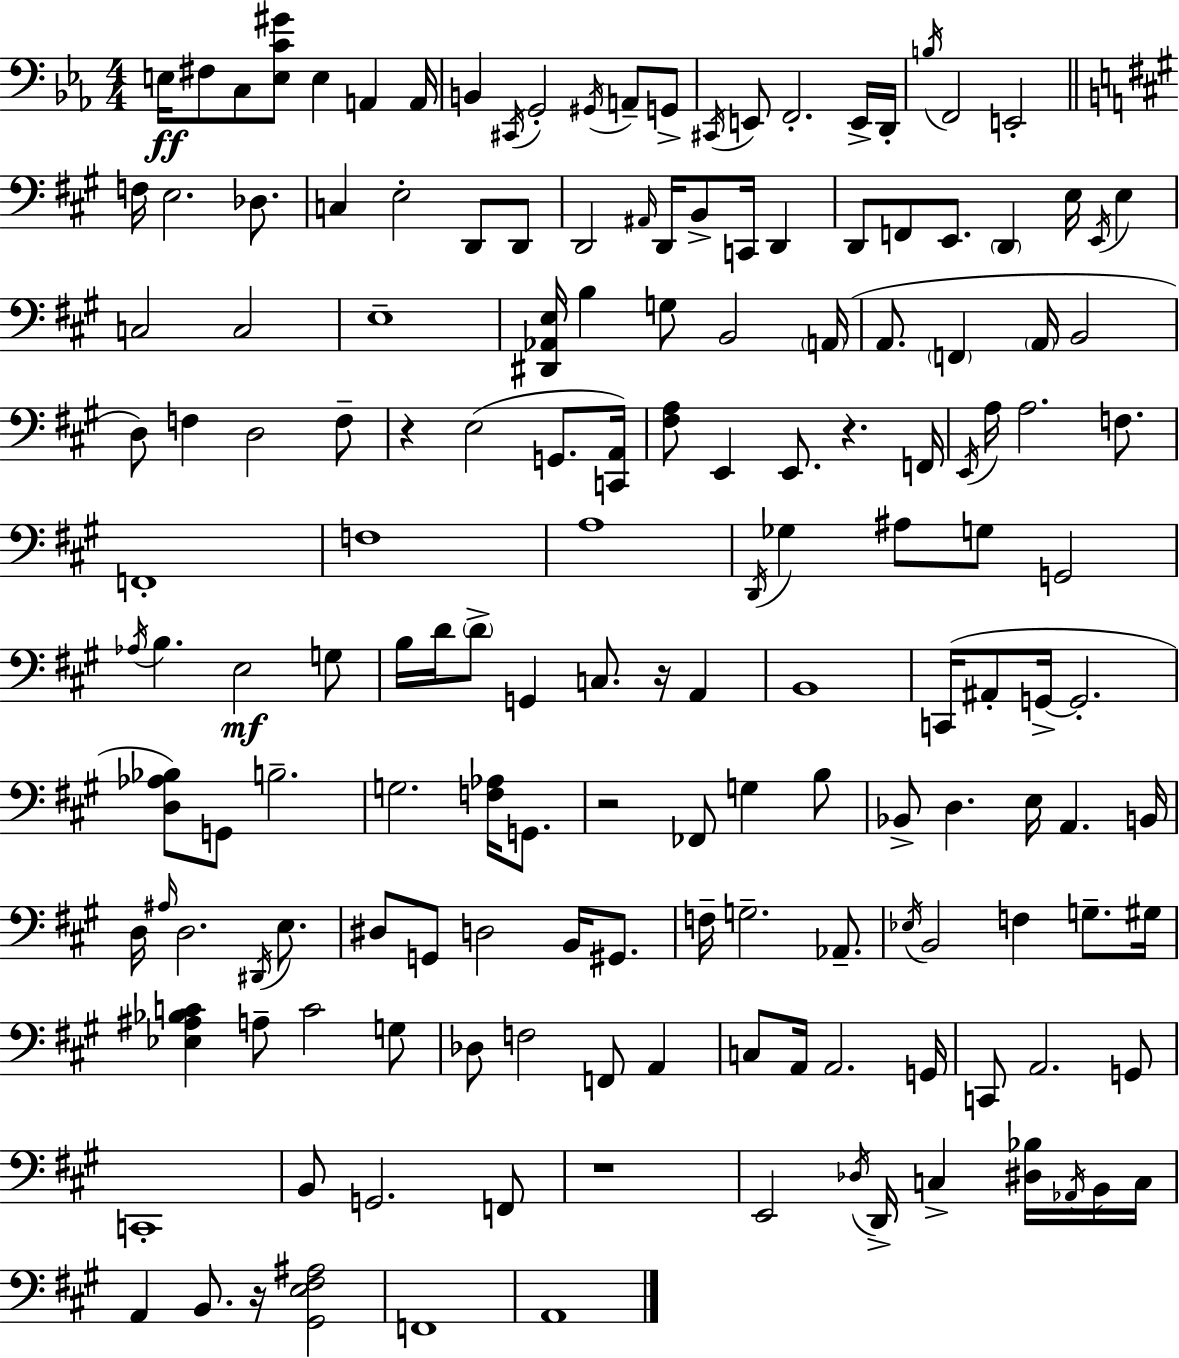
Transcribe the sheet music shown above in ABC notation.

X:1
T:
M:4/4
L:1/8
K:Eb clef=bass
!ff!=E,/2 ^F, C, [=E,C^G] =E,2 =A,,2 =A,,/2 | =B,,2 {/^C,,/2} .G,,4 {/^G,,/2} !tenuto!=A,, !accent!=G,, | {/^C,,/2} =E,, .F,,6 !accent!=E,,/2 .D,,/2 | {/=B,/2} F,,4 .=E,,4 ||
K:A clef=bass
=F,/2 E,6 _D,3/2 | =C,2 .E,4 D,, D,, | D,,4 {^A,,/2} D,,/2 !accent!B,, =C,,/2 D,,2 | D,, =F,, E,,3/2 D,,2 E,/2 {/E,,/2} E,2 |
=C,4 =C,4 | !tenuto!E,8 | [^D,,_A,,E,]/2 B,2 =G, B,,4 (=A,,/2 | A,,3/2 =F,,2 A,,/2 B,,4 |
D,) =F,2 D,4 !tenuto!=F, | z2 (E,4 =G,,3/2 [=C,,A,,]/2) | [F,A,] E,,2 E,,3/2 z3 =F,,/2 | {/E,,/2} A,/2 A,6 =F,3/2 |
.=F,,8 | =F,8 | A,8 | {/D,,/2} _G,2 ^A, =G, =G,,4 |
{/_A,/2} B,3 !mf!E,4 =G, | B,/2 D/2 !accent!D =G,,2 =C,3/2 z/2 A,,2 | B,,8 | (=C,,/2 .^A,, !accent!=G,,/2- .=G,,6 |
[D,_A,_B,]) =G,, !tenuto!=B,6 | =G,6 [=F,_A,]/2 =G,,3/2 | z4 _F,, =G,2 B, | !accent!_B,, D,3 E,/2 A,,3 =B,,/2 |
D,/2 {^A,/2} D,6 {/^D,,/2} E,3/2 | ^D, =G,, =D,4 B,,/2 ^G,,3/2 | !tenuto!=F,/2 !tenuto!=G,6 !tenuto!_A,,3/2 | {/_E,/2} B,,4 =F,2 !tenuto!=G,3/2 ^G,/2 |
[_E,^A,_B,=C]2 !tenuto!=A, =C4 =G, | _D, =F,4 =F,, A,,2 | =C, A,,/2 A,,6 =G,,/2 | =C,, A,,6 =G,, |
.=C,,8 | B,, =G,,6 =F,, | z8 | E,,4 {/_D,/2} !accent!=D,,/2 !accent!=C,2 [^D,_B,]/2 {/_A,,/2} =B,,/2 =C,/2 |
A,,2 B,,3/2 z/2 [G,,E,F,^A,]4 | =F,,8 | A,,8 |]